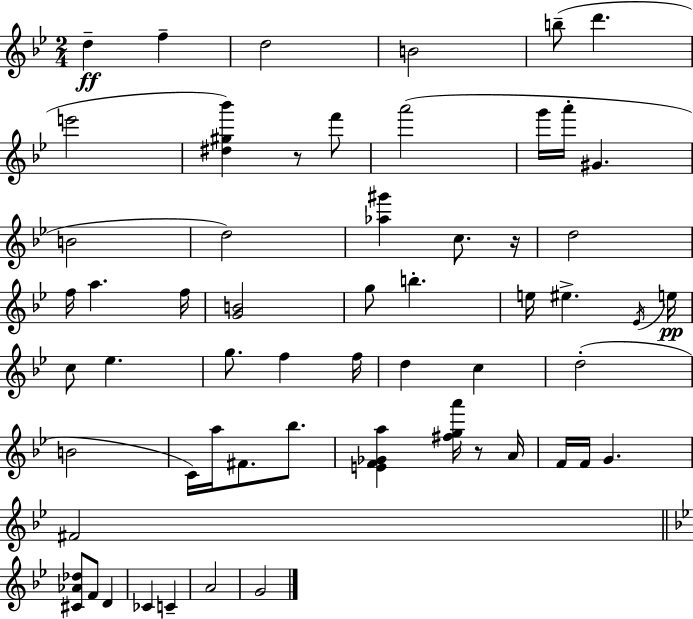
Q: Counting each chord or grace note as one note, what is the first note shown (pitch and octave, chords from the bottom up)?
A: D5